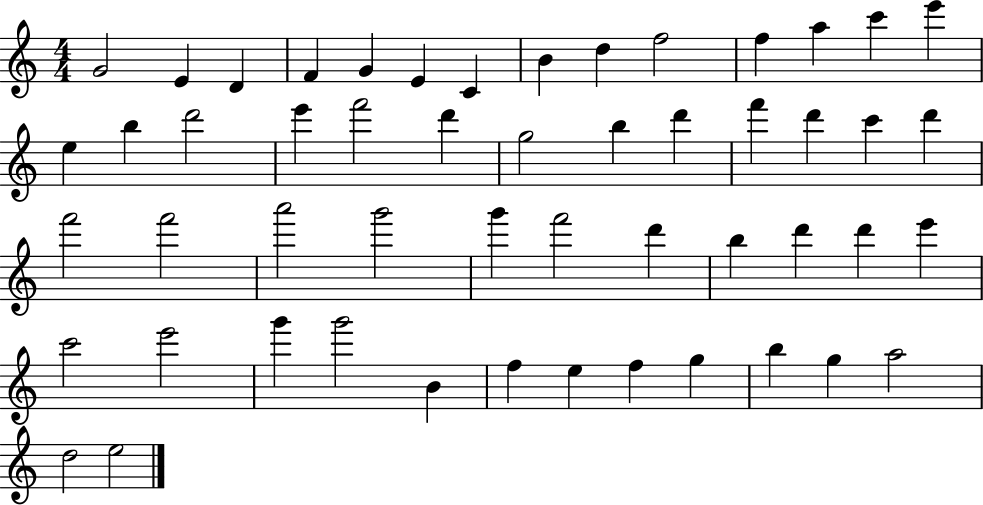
G4/h E4/q D4/q F4/q G4/q E4/q C4/q B4/q D5/q F5/h F5/q A5/q C6/q E6/q E5/q B5/q D6/h E6/q F6/h D6/q G5/h B5/q D6/q F6/q D6/q C6/q D6/q F6/h F6/h A6/h G6/h G6/q F6/h D6/q B5/q D6/q D6/q E6/q C6/h E6/h G6/q G6/h B4/q F5/q E5/q F5/q G5/q B5/q G5/q A5/h D5/h E5/h